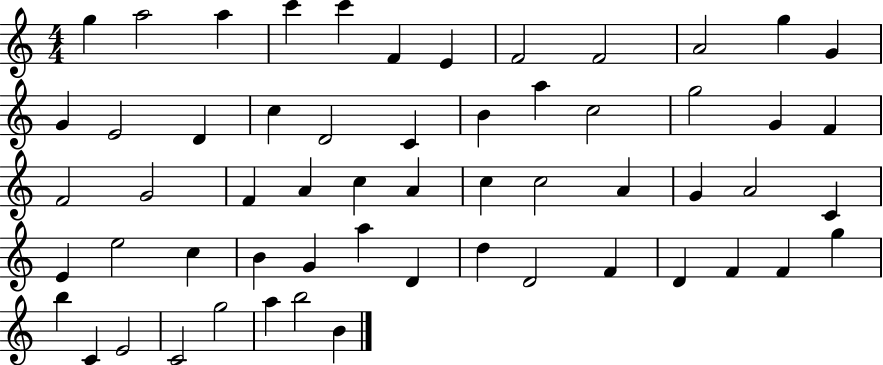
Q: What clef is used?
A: treble